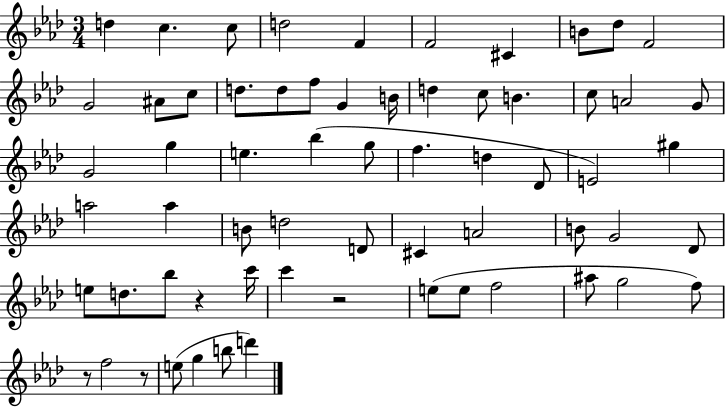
D5/q C5/q. C5/e D5/h F4/q F4/h C#4/q B4/e Db5/e F4/h G4/h A#4/e C5/e D5/e. D5/e F5/e G4/q B4/s D5/q C5/e B4/q. C5/e A4/h G4/e G4/h G5/q E5/q. Bb5/q G5/e F5/q. D5/q Db4/e E4/h G#5/q A5/h A5/q B4/e D5/h D4/e C#4/q A4/h B4/e G4/h Db4/e E5/e D5/e. Bb5/e R/q C6/s C6/q R/h E5/e E5/e F5/h A#5/e G5/h F5/e R/e F5/h R/e E5/e G5/q B5/e D6/q